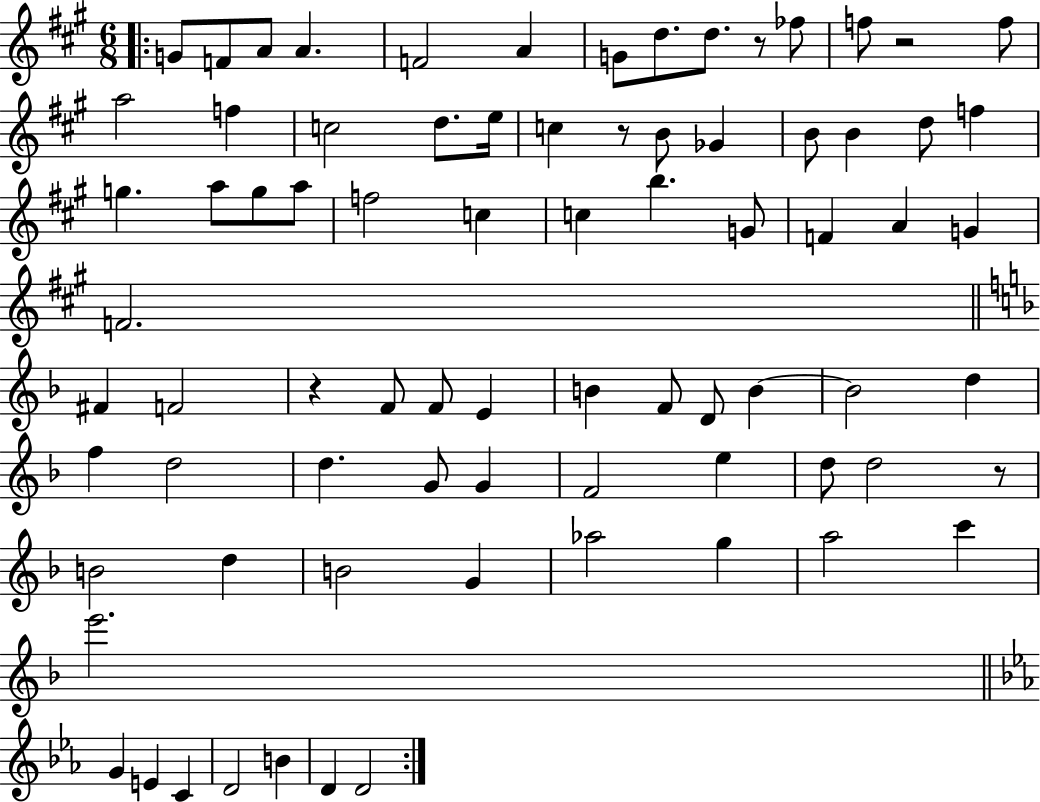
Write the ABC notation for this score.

X:1
T:
M:6/8
L:1/8
K:A
|: =G =F A A3 | =F4 A2 | =G d3/2 d3/2 z _f | =f z4 =f |
a4 =f2 | =c4 d3/2 e/2 | =c2 z B _G2 | B B2 d =f2 |
=g3 a =g a | =f4 =c2 | =c2 b3 =G | =F2 A2 =G2 |
=F6 ||
K:F
^F2 =F4 | z2 F F E2 | =B2 F D =B2- | =B4 d2 |
f2 d4 | d3 G G2 | F4 e2 | d d4 z |
=B4 d2 | =B4 G2 | _a4 g2 | a4 c'2 |
e'6 ||
K:Cm
G2 =E2 C2 | D4 =B2 | D2 D4 :|